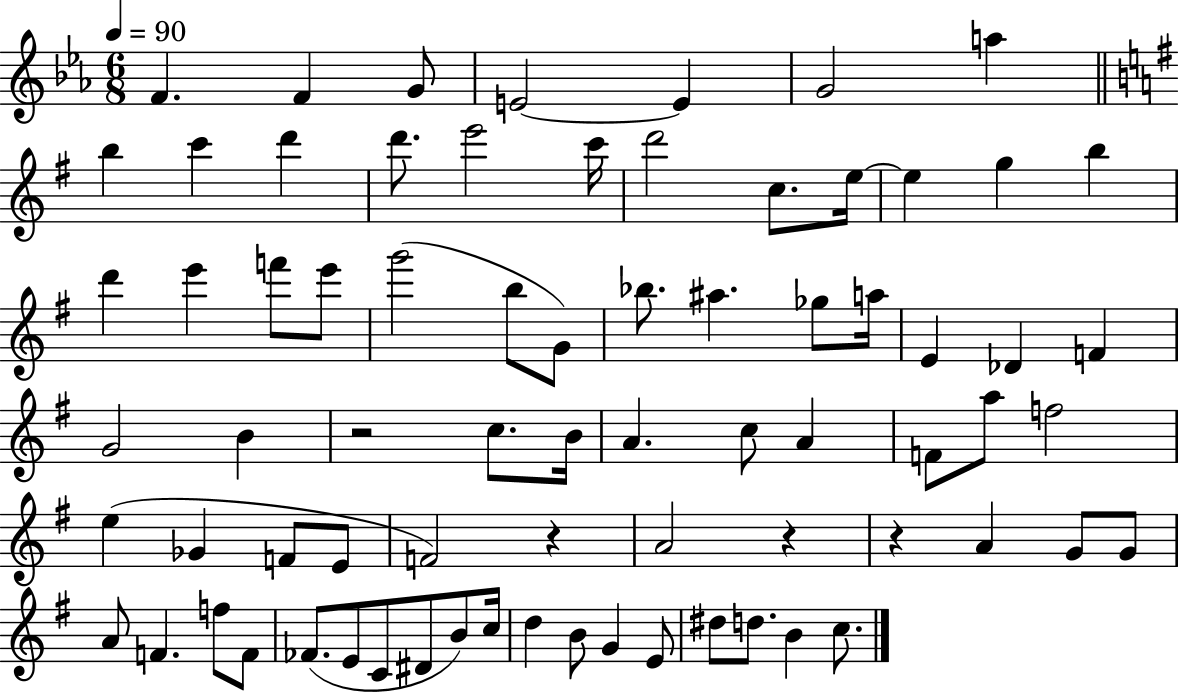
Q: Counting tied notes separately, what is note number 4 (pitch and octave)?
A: E4